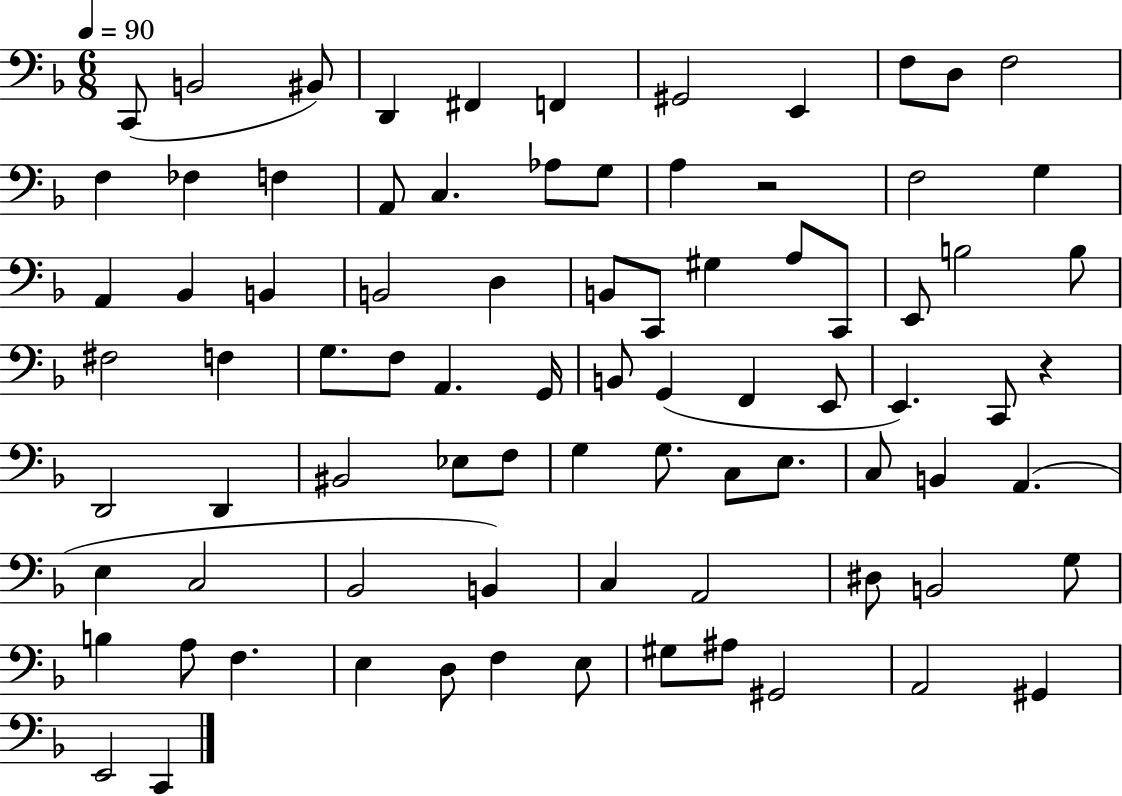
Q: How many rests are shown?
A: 2